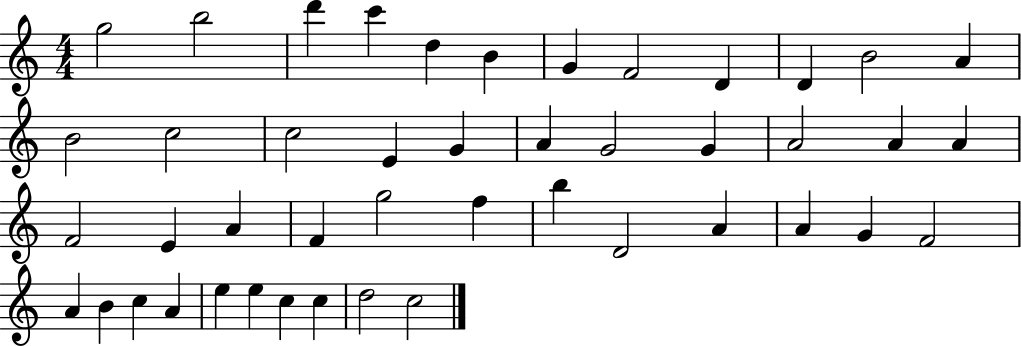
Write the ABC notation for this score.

X:1
T:
M:4/4
L:1/8
K:C
g4 b4 | d'2 c'2 d2 B2 | G2 F4 D2 | D2 B4 A2 |
B4 c4 | c4 E2 G2 | A2 G4 G2 | A4 A2 A2 |
F4 E2 A2 | F2 g4 f2 | b2 D4 A2 | A2 G2 F4 |
A2 B2 c2 A2 | e2 e2 c2 c2 | d4 c4 |]